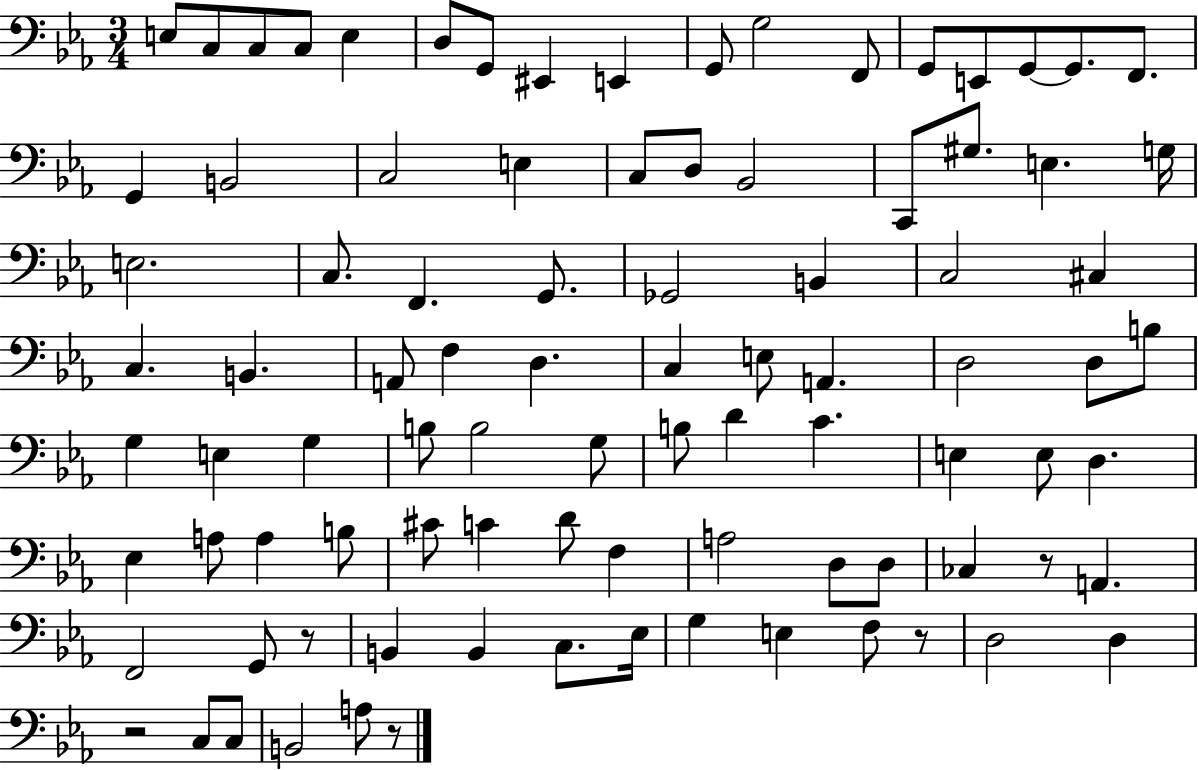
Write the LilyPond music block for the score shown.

{
  \clef bass
  \numericTimeSignature
  \time 3/4
  \key ees \major
  e8 c8 c8 c8 e4 | d8 g,8 eis,4 e,4 | g,8 g2 f,8 | g,8 e,8 g,8~ g,8. f,8. | \break g,4 b,2 | c2 e4 | c8 d8 bes,2 | c,8 gis8. e4. g16 | \break e2. | c8. f,4. g,8. | ges,2 b,4 | c2 cis4 | \break c4. b,4. | a,8 f4 d4. | c4 e8 a,4. | d2 d8 b8 | \break g4 e4 g4 | b8 b2 g8 | b8 d'4 c'4. | e4 e8 d4. | \break ees4 a8 a4 b8 | cis'8 c'4 d'8 f4 | a2 d8 d8 | ces4 r8 a,4. | \break f,2 g,8 r8 | b,4 b,4 c8. ees16 | g4 e4 f8 r8 | d2 d4 | \break r2 c8 c8 | b,2 a8 r8 | \bar "|."
}